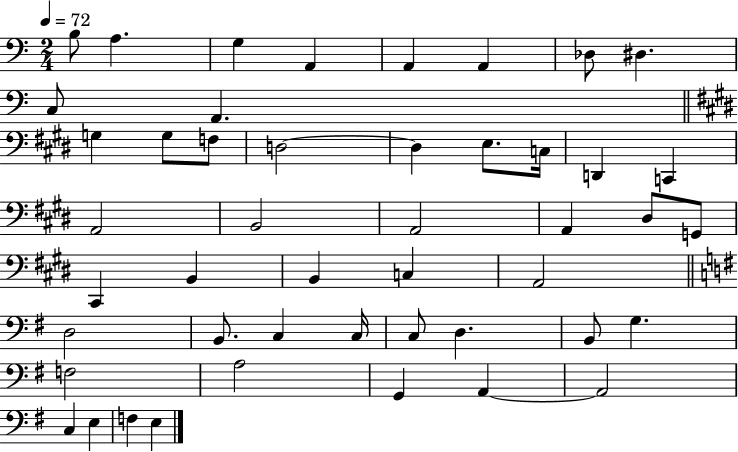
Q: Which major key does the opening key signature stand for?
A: C major